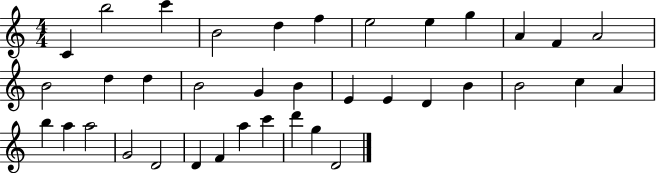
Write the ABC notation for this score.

X:1
T:
M:4/4
L:1/8
K:C
C2 b4 c'2 | B4 d2 f2 | e4 e2 g2 | A2 F2 A4 |
B4 d2 d2 | B4 G2 B2 | E2 E2 D2 B2 | B4 c2 A2 |
b2 a2 a4 | G4 D4 | D2 F2 a2 c'2 | d'2 g2 D4 |]